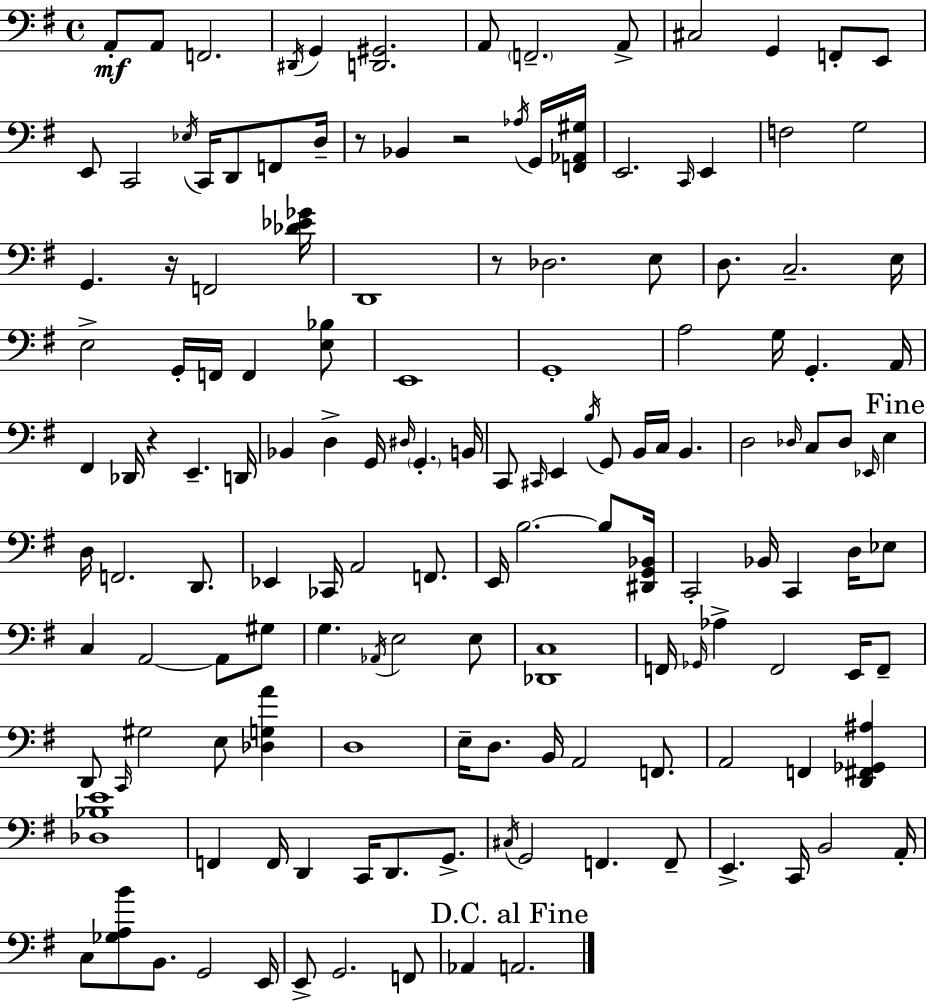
A2/e A2/e F2/h. {D#2/s} G2/q [D2,G#2]/h. A2/e F2/h. A2/e C#3/h G2/q F2/e E2/e E2/e C2/h {Eb3/s} C2/s D2/e F2/e D3/s R/e Bb2/q R/h {Ab3/s} G2/s [F2,Ab2,G#3]/s E2/h. {C2/s} E2/q F3/h G3/h G2/q. R/s F2/h [Db4,Eb4,Gb4]/s D2/w R/e Db3/h. E3/e D3/e. C3/h. E3/s E3/h G2/s F2/s F2/q [E3,Bb3]/e E2/w G2/w A3/h G3/s G2/q. A2/s F#2/q Db2/s R/q E2/q. D2/s Bb2/q D3/q G2/s {D#3/s} G2/q. B2/s C2/e {C#2/s} E2/q {B3/s} G2/e B2/s C3/s B2/q. D3/h {Db3/s} C3/e Db3/e {Eb2/s} E3/q D3/s F2/h. D2/e. Eb2/q Cb2/s A2/h F2/e. E2/s B3/h. B3/e [D#2,G2,Bb2]/s C2/h Bb2/s C2/q D3/s Eb3/e C3/q A2/h A2/e G#3/e G3/q. {Ab2/s} E3/h E3/e [Db2,C3]/w F2/s {Gb2/s} Ab3/q F2/h E2/s F2/e D2/e {C2/s} G#3/h E3/e [Db3,G3,A4]/q D3/w E3/s D3/e. B2/s A2/h F2/e. A2/h F2/q [D2,F#2,Gb2,A#3]/q [Db3,Bb3,E4]/w F2/q F2/s D2/q C2/s D2/e. G2/e. {C#3/s} G2/h F2/q. F2/e E2/q. C2/s B2/h A2/s C3/e [Gb3,A3,B4]/e B2/e. G2/h E2/s E2/e G2/h. F2/e Ab2/q A2/h.